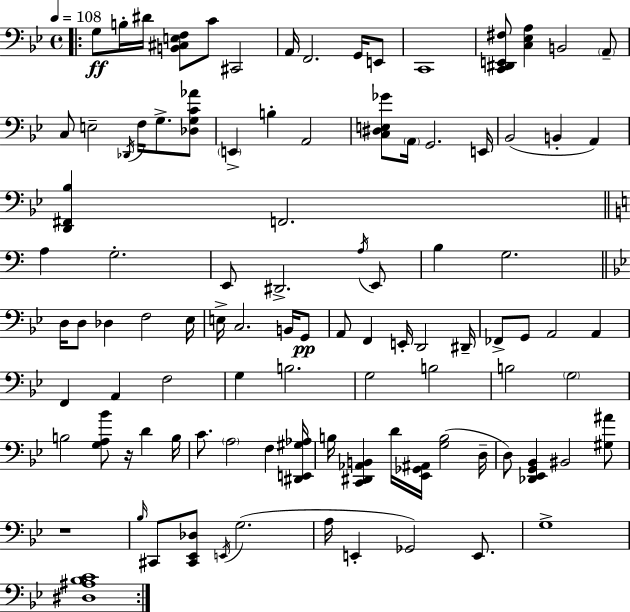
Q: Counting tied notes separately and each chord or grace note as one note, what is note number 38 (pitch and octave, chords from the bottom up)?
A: A3